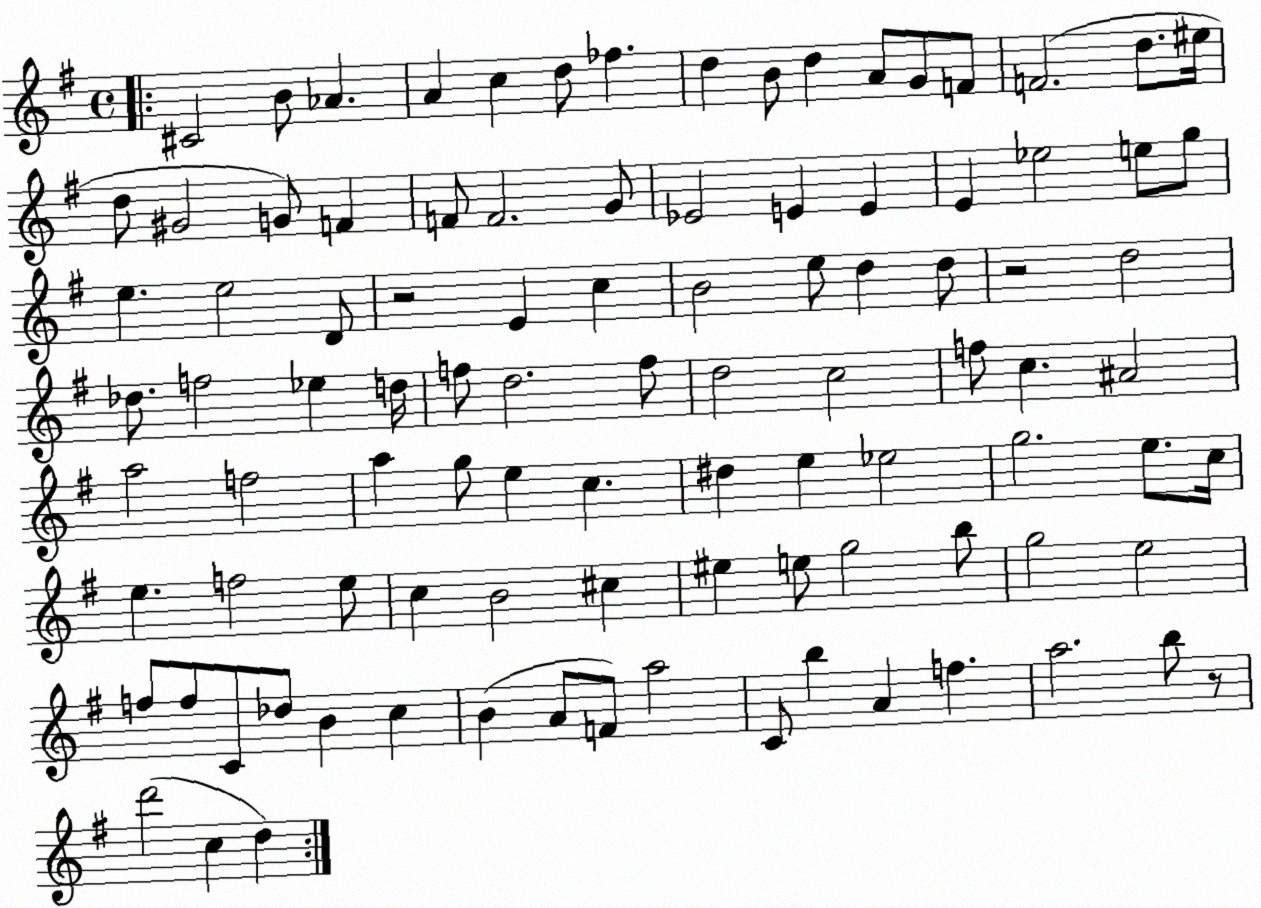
X:1
T:
M:C
L:1/8
K:G
|: ^C4 B _A3 | A2 c2 d _f3 | d2 B d2 A G =F | (=F6 d3/2 ^e/2 |
d ^G4 =G) =F2 | =F =F6 G | _E4 =E2 =E2 | E2 _e4 =e g |
e3 e4 D | z4 E2 c2 | B4 e d2 d | z4 d4 |
_d3/2 =f4 _e2 =d/2 | =f d6 =f | d4 c4 | =f c3 ^A4 |
a4 =f4 | a2 g e2 c3 | ^d2 e2 _e4 | g6 e3/2 c/2 |
e3 =f4 e | c2 B4 ^c2 | ^e2 =e g4 b | g4 e4 |
=f =f C _d B2 c2 | (B2 A =F) a4 | C b2 A2 =f3 | a6 b z |
(d'4 c2 d2) :|